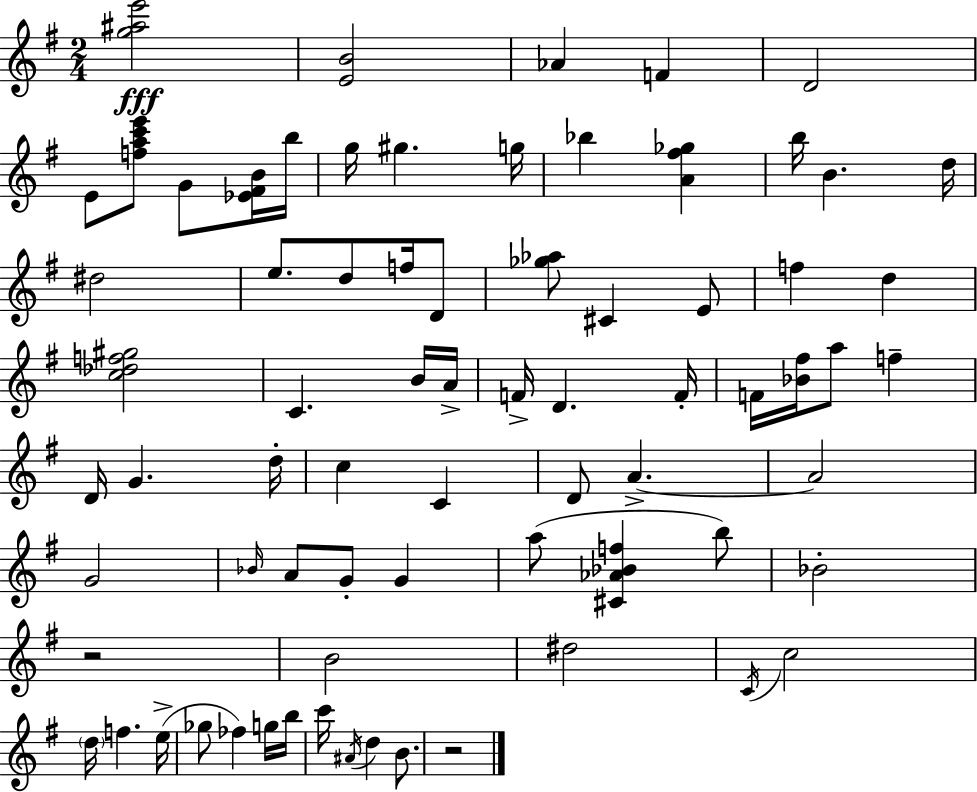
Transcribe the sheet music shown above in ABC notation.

X:1
T:
M:2/4
L:1/8
K:G
!fff![g^ae']4 | [EB]4 | _A2 =F2 | D4 |
E [=fac'e'] G [_E^FB]/2 b/2 | g/2 ^g3 =g/2 | _b2 [Af_g]2 | b/2 B3 d/2 |
^d4 | e3/2 d =f/2 D | [_g_a] ^C2 E | =f2 d2 |
[c_d=f^g]4 | C3 B/2 !accent!A/2 | !accent!=F/2 D3 .=F/2 | =F/2 [_B^f]/2 a !tenuto!=f2 |
D/2 G3 .d/2 | c2 C2 | D !accent!A3- | A4 |
G4 | {_B/2} A .G G2 | (a [^C_A_B=f]2 =b) | ._B4 |
z4 | B4 | ^d4 | {/C/2} c4 |
d/2 =f3 (!accent!e/2 | _g _f2) =g/2 b/2 | c'/2 {/^A/2} d2 B3/2 | z4 |]